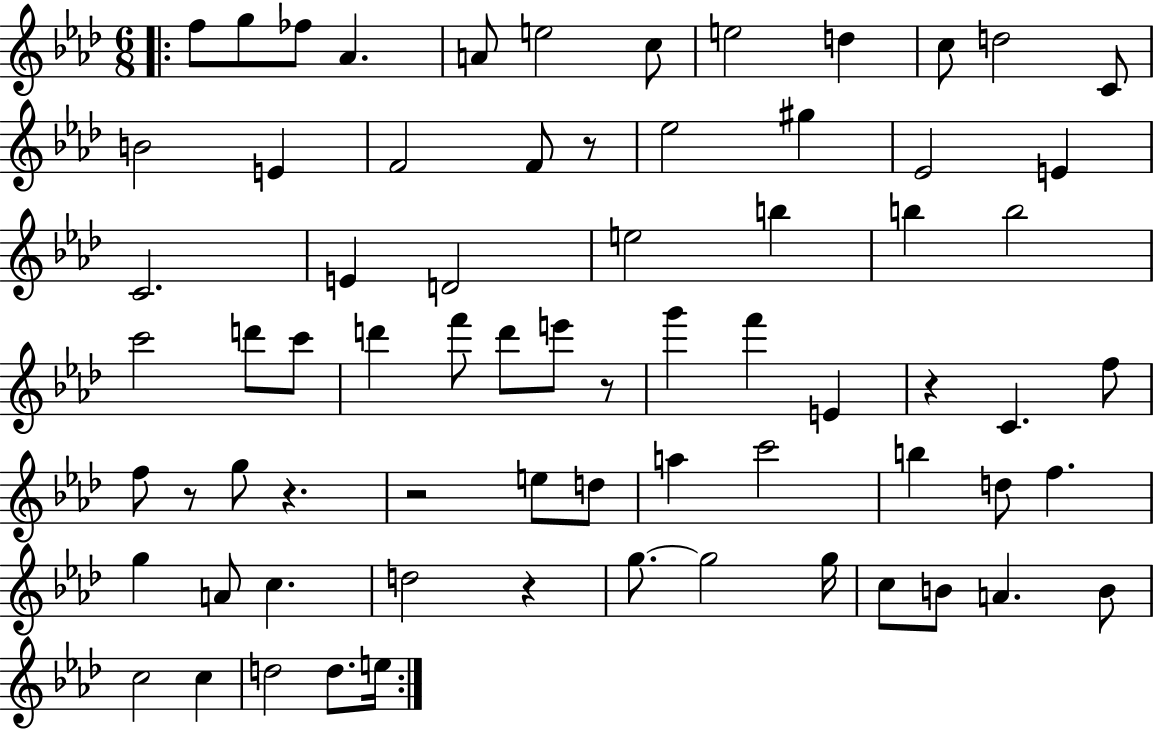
{
  \clef treble
  \numericTimeSignature
  \time 6/8
  \key aes \major
  \repeat volta 2 { \bar ".|:" f''8 g''8 fes''8 aes'4. | a'8 e''2 c''8 | e''2 d''4 | c''8 d''2 c'8 | \break b'2 e'4 | f'2 f'8 r8 | ees''2 gis''4 | ees'2 e'4 | \break c'2. | e'4 d'2 | e''2 b''4 | b''4 b''2 | \break c'''2 d'''8 c'''8 | d'''4 f'''8 d'''8 e'''8 r8 | g'''4 f'''4 e'4 | r4 c'4. f''8 | \break f''8 r8 g''8 r4. | r2 e''8 d''8 | a''4 c'''2 | b''4 d''8 f''4. | \break g''4 a'8 c''4. | d''2 r4 | g''8.~ g''2 g''16 | c''8 b'8 a'4. b'8 | \break c''2 c''4 | d''2 d''8. e''16 | }
}